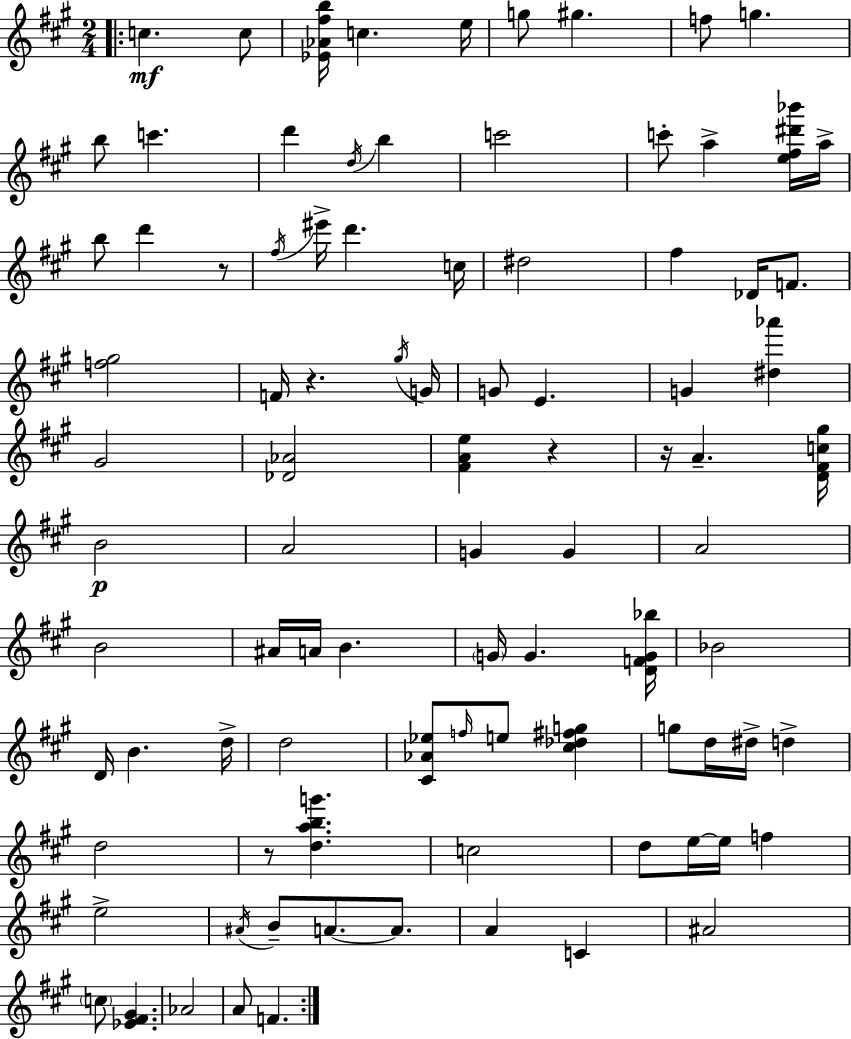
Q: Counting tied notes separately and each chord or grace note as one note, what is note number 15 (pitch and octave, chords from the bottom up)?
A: C6